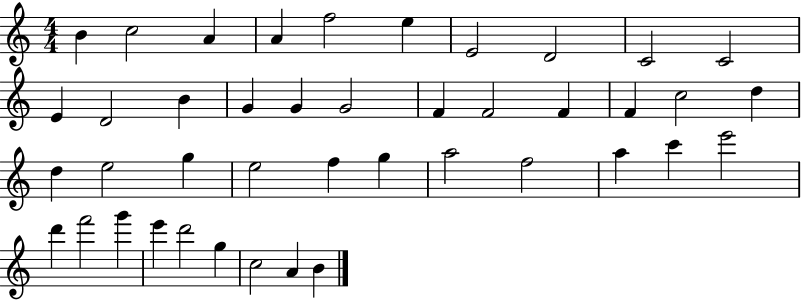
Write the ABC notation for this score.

X:1
T:
M:4/4
L:1/8
K:C
B2 c4 A2 | A2 f4 e2 | E4 D4 | C4 C4 |
E2 D4 B2 | G2 G2 G4 | F2 F4 F2 | F2 c4 d2 |
d2 e4 g2 | e4 f2 g2 | a4 f4 | a2 c'2 e'4 |
d'2 f'4 g'2 | e'2 d'4 g2 | c4 A2 B2 |]